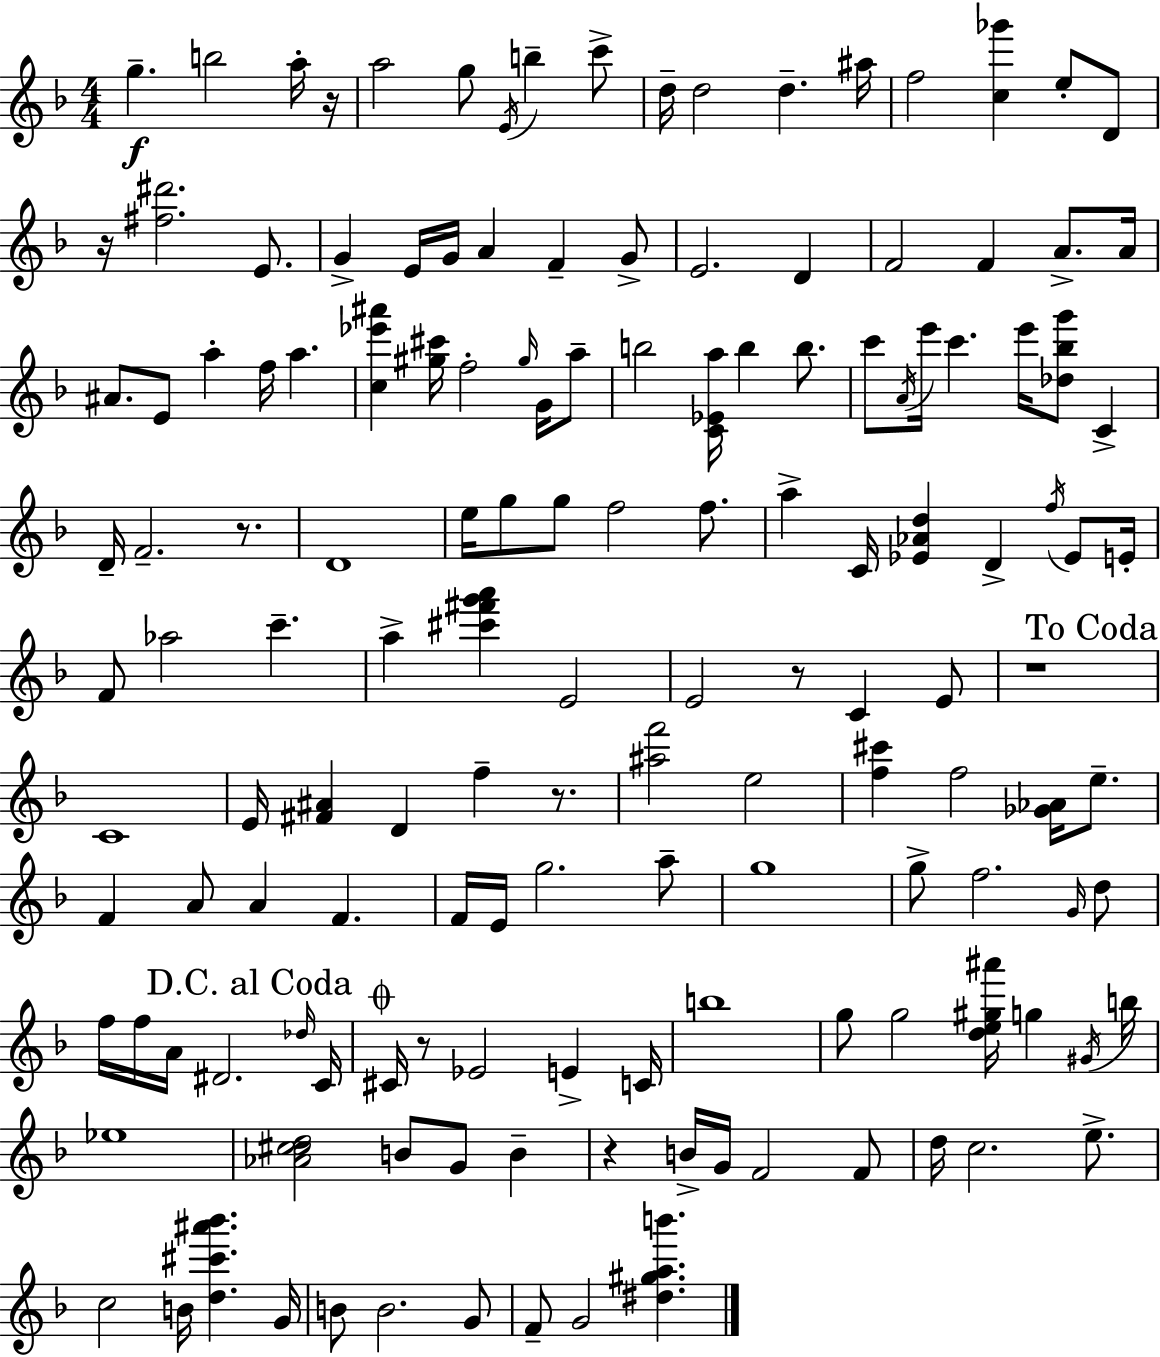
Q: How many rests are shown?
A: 8